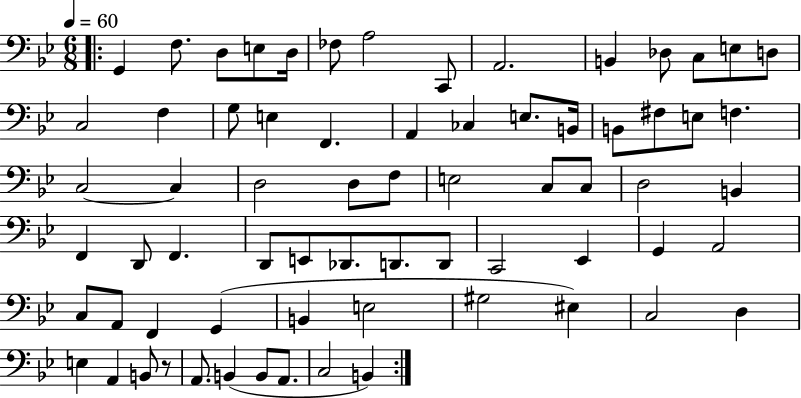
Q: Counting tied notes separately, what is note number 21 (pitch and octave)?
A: Cb3